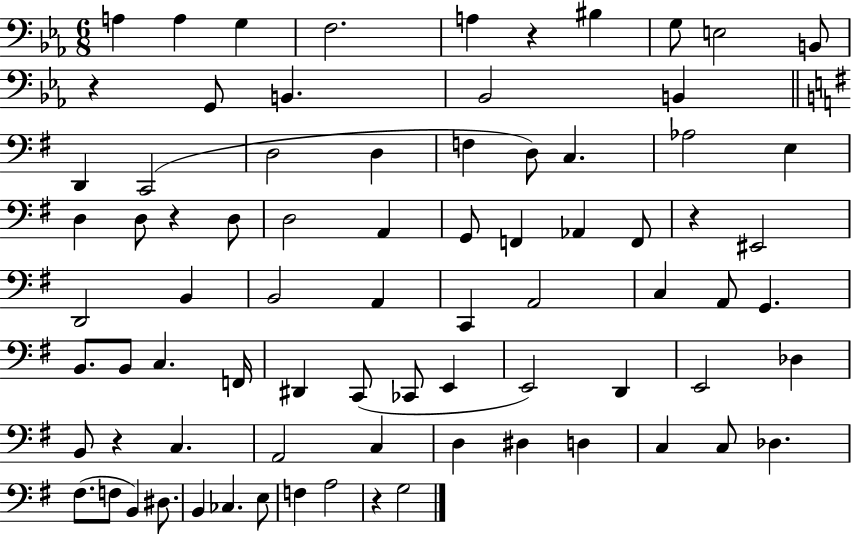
A3/q A3/q G3/q F3/h. A3/q R/q B#3/q G3/e E3/h B2/e R/q G2/e B2/q. Bb2/h B2/q D2/q C2/h D3/h D3/q F3/q D3/e C3/q. Ab3/h E3/q D3/q D3/e R/q D3/e D3/h A2/q G2/e F2/q Ab2/q F2/e R/q E#2/h D2/h B2/q B2/h A2/q C2/q A2/h C3/q A2/e G2/q. B2/e. B2/e C3/q. F2/s D#2/q C2/e Cb2/e E2/q E2/h D2/q E2/h Db3/q B2/e R/q C3/q. A2/h C3/q D3/q D#3/q D3/q C3/q C3/e Db3/q. F#3/e. F3/e B2/q D#3/e. B2/q Cb3/q. E3/e F3/q A3/h R/q G3/h